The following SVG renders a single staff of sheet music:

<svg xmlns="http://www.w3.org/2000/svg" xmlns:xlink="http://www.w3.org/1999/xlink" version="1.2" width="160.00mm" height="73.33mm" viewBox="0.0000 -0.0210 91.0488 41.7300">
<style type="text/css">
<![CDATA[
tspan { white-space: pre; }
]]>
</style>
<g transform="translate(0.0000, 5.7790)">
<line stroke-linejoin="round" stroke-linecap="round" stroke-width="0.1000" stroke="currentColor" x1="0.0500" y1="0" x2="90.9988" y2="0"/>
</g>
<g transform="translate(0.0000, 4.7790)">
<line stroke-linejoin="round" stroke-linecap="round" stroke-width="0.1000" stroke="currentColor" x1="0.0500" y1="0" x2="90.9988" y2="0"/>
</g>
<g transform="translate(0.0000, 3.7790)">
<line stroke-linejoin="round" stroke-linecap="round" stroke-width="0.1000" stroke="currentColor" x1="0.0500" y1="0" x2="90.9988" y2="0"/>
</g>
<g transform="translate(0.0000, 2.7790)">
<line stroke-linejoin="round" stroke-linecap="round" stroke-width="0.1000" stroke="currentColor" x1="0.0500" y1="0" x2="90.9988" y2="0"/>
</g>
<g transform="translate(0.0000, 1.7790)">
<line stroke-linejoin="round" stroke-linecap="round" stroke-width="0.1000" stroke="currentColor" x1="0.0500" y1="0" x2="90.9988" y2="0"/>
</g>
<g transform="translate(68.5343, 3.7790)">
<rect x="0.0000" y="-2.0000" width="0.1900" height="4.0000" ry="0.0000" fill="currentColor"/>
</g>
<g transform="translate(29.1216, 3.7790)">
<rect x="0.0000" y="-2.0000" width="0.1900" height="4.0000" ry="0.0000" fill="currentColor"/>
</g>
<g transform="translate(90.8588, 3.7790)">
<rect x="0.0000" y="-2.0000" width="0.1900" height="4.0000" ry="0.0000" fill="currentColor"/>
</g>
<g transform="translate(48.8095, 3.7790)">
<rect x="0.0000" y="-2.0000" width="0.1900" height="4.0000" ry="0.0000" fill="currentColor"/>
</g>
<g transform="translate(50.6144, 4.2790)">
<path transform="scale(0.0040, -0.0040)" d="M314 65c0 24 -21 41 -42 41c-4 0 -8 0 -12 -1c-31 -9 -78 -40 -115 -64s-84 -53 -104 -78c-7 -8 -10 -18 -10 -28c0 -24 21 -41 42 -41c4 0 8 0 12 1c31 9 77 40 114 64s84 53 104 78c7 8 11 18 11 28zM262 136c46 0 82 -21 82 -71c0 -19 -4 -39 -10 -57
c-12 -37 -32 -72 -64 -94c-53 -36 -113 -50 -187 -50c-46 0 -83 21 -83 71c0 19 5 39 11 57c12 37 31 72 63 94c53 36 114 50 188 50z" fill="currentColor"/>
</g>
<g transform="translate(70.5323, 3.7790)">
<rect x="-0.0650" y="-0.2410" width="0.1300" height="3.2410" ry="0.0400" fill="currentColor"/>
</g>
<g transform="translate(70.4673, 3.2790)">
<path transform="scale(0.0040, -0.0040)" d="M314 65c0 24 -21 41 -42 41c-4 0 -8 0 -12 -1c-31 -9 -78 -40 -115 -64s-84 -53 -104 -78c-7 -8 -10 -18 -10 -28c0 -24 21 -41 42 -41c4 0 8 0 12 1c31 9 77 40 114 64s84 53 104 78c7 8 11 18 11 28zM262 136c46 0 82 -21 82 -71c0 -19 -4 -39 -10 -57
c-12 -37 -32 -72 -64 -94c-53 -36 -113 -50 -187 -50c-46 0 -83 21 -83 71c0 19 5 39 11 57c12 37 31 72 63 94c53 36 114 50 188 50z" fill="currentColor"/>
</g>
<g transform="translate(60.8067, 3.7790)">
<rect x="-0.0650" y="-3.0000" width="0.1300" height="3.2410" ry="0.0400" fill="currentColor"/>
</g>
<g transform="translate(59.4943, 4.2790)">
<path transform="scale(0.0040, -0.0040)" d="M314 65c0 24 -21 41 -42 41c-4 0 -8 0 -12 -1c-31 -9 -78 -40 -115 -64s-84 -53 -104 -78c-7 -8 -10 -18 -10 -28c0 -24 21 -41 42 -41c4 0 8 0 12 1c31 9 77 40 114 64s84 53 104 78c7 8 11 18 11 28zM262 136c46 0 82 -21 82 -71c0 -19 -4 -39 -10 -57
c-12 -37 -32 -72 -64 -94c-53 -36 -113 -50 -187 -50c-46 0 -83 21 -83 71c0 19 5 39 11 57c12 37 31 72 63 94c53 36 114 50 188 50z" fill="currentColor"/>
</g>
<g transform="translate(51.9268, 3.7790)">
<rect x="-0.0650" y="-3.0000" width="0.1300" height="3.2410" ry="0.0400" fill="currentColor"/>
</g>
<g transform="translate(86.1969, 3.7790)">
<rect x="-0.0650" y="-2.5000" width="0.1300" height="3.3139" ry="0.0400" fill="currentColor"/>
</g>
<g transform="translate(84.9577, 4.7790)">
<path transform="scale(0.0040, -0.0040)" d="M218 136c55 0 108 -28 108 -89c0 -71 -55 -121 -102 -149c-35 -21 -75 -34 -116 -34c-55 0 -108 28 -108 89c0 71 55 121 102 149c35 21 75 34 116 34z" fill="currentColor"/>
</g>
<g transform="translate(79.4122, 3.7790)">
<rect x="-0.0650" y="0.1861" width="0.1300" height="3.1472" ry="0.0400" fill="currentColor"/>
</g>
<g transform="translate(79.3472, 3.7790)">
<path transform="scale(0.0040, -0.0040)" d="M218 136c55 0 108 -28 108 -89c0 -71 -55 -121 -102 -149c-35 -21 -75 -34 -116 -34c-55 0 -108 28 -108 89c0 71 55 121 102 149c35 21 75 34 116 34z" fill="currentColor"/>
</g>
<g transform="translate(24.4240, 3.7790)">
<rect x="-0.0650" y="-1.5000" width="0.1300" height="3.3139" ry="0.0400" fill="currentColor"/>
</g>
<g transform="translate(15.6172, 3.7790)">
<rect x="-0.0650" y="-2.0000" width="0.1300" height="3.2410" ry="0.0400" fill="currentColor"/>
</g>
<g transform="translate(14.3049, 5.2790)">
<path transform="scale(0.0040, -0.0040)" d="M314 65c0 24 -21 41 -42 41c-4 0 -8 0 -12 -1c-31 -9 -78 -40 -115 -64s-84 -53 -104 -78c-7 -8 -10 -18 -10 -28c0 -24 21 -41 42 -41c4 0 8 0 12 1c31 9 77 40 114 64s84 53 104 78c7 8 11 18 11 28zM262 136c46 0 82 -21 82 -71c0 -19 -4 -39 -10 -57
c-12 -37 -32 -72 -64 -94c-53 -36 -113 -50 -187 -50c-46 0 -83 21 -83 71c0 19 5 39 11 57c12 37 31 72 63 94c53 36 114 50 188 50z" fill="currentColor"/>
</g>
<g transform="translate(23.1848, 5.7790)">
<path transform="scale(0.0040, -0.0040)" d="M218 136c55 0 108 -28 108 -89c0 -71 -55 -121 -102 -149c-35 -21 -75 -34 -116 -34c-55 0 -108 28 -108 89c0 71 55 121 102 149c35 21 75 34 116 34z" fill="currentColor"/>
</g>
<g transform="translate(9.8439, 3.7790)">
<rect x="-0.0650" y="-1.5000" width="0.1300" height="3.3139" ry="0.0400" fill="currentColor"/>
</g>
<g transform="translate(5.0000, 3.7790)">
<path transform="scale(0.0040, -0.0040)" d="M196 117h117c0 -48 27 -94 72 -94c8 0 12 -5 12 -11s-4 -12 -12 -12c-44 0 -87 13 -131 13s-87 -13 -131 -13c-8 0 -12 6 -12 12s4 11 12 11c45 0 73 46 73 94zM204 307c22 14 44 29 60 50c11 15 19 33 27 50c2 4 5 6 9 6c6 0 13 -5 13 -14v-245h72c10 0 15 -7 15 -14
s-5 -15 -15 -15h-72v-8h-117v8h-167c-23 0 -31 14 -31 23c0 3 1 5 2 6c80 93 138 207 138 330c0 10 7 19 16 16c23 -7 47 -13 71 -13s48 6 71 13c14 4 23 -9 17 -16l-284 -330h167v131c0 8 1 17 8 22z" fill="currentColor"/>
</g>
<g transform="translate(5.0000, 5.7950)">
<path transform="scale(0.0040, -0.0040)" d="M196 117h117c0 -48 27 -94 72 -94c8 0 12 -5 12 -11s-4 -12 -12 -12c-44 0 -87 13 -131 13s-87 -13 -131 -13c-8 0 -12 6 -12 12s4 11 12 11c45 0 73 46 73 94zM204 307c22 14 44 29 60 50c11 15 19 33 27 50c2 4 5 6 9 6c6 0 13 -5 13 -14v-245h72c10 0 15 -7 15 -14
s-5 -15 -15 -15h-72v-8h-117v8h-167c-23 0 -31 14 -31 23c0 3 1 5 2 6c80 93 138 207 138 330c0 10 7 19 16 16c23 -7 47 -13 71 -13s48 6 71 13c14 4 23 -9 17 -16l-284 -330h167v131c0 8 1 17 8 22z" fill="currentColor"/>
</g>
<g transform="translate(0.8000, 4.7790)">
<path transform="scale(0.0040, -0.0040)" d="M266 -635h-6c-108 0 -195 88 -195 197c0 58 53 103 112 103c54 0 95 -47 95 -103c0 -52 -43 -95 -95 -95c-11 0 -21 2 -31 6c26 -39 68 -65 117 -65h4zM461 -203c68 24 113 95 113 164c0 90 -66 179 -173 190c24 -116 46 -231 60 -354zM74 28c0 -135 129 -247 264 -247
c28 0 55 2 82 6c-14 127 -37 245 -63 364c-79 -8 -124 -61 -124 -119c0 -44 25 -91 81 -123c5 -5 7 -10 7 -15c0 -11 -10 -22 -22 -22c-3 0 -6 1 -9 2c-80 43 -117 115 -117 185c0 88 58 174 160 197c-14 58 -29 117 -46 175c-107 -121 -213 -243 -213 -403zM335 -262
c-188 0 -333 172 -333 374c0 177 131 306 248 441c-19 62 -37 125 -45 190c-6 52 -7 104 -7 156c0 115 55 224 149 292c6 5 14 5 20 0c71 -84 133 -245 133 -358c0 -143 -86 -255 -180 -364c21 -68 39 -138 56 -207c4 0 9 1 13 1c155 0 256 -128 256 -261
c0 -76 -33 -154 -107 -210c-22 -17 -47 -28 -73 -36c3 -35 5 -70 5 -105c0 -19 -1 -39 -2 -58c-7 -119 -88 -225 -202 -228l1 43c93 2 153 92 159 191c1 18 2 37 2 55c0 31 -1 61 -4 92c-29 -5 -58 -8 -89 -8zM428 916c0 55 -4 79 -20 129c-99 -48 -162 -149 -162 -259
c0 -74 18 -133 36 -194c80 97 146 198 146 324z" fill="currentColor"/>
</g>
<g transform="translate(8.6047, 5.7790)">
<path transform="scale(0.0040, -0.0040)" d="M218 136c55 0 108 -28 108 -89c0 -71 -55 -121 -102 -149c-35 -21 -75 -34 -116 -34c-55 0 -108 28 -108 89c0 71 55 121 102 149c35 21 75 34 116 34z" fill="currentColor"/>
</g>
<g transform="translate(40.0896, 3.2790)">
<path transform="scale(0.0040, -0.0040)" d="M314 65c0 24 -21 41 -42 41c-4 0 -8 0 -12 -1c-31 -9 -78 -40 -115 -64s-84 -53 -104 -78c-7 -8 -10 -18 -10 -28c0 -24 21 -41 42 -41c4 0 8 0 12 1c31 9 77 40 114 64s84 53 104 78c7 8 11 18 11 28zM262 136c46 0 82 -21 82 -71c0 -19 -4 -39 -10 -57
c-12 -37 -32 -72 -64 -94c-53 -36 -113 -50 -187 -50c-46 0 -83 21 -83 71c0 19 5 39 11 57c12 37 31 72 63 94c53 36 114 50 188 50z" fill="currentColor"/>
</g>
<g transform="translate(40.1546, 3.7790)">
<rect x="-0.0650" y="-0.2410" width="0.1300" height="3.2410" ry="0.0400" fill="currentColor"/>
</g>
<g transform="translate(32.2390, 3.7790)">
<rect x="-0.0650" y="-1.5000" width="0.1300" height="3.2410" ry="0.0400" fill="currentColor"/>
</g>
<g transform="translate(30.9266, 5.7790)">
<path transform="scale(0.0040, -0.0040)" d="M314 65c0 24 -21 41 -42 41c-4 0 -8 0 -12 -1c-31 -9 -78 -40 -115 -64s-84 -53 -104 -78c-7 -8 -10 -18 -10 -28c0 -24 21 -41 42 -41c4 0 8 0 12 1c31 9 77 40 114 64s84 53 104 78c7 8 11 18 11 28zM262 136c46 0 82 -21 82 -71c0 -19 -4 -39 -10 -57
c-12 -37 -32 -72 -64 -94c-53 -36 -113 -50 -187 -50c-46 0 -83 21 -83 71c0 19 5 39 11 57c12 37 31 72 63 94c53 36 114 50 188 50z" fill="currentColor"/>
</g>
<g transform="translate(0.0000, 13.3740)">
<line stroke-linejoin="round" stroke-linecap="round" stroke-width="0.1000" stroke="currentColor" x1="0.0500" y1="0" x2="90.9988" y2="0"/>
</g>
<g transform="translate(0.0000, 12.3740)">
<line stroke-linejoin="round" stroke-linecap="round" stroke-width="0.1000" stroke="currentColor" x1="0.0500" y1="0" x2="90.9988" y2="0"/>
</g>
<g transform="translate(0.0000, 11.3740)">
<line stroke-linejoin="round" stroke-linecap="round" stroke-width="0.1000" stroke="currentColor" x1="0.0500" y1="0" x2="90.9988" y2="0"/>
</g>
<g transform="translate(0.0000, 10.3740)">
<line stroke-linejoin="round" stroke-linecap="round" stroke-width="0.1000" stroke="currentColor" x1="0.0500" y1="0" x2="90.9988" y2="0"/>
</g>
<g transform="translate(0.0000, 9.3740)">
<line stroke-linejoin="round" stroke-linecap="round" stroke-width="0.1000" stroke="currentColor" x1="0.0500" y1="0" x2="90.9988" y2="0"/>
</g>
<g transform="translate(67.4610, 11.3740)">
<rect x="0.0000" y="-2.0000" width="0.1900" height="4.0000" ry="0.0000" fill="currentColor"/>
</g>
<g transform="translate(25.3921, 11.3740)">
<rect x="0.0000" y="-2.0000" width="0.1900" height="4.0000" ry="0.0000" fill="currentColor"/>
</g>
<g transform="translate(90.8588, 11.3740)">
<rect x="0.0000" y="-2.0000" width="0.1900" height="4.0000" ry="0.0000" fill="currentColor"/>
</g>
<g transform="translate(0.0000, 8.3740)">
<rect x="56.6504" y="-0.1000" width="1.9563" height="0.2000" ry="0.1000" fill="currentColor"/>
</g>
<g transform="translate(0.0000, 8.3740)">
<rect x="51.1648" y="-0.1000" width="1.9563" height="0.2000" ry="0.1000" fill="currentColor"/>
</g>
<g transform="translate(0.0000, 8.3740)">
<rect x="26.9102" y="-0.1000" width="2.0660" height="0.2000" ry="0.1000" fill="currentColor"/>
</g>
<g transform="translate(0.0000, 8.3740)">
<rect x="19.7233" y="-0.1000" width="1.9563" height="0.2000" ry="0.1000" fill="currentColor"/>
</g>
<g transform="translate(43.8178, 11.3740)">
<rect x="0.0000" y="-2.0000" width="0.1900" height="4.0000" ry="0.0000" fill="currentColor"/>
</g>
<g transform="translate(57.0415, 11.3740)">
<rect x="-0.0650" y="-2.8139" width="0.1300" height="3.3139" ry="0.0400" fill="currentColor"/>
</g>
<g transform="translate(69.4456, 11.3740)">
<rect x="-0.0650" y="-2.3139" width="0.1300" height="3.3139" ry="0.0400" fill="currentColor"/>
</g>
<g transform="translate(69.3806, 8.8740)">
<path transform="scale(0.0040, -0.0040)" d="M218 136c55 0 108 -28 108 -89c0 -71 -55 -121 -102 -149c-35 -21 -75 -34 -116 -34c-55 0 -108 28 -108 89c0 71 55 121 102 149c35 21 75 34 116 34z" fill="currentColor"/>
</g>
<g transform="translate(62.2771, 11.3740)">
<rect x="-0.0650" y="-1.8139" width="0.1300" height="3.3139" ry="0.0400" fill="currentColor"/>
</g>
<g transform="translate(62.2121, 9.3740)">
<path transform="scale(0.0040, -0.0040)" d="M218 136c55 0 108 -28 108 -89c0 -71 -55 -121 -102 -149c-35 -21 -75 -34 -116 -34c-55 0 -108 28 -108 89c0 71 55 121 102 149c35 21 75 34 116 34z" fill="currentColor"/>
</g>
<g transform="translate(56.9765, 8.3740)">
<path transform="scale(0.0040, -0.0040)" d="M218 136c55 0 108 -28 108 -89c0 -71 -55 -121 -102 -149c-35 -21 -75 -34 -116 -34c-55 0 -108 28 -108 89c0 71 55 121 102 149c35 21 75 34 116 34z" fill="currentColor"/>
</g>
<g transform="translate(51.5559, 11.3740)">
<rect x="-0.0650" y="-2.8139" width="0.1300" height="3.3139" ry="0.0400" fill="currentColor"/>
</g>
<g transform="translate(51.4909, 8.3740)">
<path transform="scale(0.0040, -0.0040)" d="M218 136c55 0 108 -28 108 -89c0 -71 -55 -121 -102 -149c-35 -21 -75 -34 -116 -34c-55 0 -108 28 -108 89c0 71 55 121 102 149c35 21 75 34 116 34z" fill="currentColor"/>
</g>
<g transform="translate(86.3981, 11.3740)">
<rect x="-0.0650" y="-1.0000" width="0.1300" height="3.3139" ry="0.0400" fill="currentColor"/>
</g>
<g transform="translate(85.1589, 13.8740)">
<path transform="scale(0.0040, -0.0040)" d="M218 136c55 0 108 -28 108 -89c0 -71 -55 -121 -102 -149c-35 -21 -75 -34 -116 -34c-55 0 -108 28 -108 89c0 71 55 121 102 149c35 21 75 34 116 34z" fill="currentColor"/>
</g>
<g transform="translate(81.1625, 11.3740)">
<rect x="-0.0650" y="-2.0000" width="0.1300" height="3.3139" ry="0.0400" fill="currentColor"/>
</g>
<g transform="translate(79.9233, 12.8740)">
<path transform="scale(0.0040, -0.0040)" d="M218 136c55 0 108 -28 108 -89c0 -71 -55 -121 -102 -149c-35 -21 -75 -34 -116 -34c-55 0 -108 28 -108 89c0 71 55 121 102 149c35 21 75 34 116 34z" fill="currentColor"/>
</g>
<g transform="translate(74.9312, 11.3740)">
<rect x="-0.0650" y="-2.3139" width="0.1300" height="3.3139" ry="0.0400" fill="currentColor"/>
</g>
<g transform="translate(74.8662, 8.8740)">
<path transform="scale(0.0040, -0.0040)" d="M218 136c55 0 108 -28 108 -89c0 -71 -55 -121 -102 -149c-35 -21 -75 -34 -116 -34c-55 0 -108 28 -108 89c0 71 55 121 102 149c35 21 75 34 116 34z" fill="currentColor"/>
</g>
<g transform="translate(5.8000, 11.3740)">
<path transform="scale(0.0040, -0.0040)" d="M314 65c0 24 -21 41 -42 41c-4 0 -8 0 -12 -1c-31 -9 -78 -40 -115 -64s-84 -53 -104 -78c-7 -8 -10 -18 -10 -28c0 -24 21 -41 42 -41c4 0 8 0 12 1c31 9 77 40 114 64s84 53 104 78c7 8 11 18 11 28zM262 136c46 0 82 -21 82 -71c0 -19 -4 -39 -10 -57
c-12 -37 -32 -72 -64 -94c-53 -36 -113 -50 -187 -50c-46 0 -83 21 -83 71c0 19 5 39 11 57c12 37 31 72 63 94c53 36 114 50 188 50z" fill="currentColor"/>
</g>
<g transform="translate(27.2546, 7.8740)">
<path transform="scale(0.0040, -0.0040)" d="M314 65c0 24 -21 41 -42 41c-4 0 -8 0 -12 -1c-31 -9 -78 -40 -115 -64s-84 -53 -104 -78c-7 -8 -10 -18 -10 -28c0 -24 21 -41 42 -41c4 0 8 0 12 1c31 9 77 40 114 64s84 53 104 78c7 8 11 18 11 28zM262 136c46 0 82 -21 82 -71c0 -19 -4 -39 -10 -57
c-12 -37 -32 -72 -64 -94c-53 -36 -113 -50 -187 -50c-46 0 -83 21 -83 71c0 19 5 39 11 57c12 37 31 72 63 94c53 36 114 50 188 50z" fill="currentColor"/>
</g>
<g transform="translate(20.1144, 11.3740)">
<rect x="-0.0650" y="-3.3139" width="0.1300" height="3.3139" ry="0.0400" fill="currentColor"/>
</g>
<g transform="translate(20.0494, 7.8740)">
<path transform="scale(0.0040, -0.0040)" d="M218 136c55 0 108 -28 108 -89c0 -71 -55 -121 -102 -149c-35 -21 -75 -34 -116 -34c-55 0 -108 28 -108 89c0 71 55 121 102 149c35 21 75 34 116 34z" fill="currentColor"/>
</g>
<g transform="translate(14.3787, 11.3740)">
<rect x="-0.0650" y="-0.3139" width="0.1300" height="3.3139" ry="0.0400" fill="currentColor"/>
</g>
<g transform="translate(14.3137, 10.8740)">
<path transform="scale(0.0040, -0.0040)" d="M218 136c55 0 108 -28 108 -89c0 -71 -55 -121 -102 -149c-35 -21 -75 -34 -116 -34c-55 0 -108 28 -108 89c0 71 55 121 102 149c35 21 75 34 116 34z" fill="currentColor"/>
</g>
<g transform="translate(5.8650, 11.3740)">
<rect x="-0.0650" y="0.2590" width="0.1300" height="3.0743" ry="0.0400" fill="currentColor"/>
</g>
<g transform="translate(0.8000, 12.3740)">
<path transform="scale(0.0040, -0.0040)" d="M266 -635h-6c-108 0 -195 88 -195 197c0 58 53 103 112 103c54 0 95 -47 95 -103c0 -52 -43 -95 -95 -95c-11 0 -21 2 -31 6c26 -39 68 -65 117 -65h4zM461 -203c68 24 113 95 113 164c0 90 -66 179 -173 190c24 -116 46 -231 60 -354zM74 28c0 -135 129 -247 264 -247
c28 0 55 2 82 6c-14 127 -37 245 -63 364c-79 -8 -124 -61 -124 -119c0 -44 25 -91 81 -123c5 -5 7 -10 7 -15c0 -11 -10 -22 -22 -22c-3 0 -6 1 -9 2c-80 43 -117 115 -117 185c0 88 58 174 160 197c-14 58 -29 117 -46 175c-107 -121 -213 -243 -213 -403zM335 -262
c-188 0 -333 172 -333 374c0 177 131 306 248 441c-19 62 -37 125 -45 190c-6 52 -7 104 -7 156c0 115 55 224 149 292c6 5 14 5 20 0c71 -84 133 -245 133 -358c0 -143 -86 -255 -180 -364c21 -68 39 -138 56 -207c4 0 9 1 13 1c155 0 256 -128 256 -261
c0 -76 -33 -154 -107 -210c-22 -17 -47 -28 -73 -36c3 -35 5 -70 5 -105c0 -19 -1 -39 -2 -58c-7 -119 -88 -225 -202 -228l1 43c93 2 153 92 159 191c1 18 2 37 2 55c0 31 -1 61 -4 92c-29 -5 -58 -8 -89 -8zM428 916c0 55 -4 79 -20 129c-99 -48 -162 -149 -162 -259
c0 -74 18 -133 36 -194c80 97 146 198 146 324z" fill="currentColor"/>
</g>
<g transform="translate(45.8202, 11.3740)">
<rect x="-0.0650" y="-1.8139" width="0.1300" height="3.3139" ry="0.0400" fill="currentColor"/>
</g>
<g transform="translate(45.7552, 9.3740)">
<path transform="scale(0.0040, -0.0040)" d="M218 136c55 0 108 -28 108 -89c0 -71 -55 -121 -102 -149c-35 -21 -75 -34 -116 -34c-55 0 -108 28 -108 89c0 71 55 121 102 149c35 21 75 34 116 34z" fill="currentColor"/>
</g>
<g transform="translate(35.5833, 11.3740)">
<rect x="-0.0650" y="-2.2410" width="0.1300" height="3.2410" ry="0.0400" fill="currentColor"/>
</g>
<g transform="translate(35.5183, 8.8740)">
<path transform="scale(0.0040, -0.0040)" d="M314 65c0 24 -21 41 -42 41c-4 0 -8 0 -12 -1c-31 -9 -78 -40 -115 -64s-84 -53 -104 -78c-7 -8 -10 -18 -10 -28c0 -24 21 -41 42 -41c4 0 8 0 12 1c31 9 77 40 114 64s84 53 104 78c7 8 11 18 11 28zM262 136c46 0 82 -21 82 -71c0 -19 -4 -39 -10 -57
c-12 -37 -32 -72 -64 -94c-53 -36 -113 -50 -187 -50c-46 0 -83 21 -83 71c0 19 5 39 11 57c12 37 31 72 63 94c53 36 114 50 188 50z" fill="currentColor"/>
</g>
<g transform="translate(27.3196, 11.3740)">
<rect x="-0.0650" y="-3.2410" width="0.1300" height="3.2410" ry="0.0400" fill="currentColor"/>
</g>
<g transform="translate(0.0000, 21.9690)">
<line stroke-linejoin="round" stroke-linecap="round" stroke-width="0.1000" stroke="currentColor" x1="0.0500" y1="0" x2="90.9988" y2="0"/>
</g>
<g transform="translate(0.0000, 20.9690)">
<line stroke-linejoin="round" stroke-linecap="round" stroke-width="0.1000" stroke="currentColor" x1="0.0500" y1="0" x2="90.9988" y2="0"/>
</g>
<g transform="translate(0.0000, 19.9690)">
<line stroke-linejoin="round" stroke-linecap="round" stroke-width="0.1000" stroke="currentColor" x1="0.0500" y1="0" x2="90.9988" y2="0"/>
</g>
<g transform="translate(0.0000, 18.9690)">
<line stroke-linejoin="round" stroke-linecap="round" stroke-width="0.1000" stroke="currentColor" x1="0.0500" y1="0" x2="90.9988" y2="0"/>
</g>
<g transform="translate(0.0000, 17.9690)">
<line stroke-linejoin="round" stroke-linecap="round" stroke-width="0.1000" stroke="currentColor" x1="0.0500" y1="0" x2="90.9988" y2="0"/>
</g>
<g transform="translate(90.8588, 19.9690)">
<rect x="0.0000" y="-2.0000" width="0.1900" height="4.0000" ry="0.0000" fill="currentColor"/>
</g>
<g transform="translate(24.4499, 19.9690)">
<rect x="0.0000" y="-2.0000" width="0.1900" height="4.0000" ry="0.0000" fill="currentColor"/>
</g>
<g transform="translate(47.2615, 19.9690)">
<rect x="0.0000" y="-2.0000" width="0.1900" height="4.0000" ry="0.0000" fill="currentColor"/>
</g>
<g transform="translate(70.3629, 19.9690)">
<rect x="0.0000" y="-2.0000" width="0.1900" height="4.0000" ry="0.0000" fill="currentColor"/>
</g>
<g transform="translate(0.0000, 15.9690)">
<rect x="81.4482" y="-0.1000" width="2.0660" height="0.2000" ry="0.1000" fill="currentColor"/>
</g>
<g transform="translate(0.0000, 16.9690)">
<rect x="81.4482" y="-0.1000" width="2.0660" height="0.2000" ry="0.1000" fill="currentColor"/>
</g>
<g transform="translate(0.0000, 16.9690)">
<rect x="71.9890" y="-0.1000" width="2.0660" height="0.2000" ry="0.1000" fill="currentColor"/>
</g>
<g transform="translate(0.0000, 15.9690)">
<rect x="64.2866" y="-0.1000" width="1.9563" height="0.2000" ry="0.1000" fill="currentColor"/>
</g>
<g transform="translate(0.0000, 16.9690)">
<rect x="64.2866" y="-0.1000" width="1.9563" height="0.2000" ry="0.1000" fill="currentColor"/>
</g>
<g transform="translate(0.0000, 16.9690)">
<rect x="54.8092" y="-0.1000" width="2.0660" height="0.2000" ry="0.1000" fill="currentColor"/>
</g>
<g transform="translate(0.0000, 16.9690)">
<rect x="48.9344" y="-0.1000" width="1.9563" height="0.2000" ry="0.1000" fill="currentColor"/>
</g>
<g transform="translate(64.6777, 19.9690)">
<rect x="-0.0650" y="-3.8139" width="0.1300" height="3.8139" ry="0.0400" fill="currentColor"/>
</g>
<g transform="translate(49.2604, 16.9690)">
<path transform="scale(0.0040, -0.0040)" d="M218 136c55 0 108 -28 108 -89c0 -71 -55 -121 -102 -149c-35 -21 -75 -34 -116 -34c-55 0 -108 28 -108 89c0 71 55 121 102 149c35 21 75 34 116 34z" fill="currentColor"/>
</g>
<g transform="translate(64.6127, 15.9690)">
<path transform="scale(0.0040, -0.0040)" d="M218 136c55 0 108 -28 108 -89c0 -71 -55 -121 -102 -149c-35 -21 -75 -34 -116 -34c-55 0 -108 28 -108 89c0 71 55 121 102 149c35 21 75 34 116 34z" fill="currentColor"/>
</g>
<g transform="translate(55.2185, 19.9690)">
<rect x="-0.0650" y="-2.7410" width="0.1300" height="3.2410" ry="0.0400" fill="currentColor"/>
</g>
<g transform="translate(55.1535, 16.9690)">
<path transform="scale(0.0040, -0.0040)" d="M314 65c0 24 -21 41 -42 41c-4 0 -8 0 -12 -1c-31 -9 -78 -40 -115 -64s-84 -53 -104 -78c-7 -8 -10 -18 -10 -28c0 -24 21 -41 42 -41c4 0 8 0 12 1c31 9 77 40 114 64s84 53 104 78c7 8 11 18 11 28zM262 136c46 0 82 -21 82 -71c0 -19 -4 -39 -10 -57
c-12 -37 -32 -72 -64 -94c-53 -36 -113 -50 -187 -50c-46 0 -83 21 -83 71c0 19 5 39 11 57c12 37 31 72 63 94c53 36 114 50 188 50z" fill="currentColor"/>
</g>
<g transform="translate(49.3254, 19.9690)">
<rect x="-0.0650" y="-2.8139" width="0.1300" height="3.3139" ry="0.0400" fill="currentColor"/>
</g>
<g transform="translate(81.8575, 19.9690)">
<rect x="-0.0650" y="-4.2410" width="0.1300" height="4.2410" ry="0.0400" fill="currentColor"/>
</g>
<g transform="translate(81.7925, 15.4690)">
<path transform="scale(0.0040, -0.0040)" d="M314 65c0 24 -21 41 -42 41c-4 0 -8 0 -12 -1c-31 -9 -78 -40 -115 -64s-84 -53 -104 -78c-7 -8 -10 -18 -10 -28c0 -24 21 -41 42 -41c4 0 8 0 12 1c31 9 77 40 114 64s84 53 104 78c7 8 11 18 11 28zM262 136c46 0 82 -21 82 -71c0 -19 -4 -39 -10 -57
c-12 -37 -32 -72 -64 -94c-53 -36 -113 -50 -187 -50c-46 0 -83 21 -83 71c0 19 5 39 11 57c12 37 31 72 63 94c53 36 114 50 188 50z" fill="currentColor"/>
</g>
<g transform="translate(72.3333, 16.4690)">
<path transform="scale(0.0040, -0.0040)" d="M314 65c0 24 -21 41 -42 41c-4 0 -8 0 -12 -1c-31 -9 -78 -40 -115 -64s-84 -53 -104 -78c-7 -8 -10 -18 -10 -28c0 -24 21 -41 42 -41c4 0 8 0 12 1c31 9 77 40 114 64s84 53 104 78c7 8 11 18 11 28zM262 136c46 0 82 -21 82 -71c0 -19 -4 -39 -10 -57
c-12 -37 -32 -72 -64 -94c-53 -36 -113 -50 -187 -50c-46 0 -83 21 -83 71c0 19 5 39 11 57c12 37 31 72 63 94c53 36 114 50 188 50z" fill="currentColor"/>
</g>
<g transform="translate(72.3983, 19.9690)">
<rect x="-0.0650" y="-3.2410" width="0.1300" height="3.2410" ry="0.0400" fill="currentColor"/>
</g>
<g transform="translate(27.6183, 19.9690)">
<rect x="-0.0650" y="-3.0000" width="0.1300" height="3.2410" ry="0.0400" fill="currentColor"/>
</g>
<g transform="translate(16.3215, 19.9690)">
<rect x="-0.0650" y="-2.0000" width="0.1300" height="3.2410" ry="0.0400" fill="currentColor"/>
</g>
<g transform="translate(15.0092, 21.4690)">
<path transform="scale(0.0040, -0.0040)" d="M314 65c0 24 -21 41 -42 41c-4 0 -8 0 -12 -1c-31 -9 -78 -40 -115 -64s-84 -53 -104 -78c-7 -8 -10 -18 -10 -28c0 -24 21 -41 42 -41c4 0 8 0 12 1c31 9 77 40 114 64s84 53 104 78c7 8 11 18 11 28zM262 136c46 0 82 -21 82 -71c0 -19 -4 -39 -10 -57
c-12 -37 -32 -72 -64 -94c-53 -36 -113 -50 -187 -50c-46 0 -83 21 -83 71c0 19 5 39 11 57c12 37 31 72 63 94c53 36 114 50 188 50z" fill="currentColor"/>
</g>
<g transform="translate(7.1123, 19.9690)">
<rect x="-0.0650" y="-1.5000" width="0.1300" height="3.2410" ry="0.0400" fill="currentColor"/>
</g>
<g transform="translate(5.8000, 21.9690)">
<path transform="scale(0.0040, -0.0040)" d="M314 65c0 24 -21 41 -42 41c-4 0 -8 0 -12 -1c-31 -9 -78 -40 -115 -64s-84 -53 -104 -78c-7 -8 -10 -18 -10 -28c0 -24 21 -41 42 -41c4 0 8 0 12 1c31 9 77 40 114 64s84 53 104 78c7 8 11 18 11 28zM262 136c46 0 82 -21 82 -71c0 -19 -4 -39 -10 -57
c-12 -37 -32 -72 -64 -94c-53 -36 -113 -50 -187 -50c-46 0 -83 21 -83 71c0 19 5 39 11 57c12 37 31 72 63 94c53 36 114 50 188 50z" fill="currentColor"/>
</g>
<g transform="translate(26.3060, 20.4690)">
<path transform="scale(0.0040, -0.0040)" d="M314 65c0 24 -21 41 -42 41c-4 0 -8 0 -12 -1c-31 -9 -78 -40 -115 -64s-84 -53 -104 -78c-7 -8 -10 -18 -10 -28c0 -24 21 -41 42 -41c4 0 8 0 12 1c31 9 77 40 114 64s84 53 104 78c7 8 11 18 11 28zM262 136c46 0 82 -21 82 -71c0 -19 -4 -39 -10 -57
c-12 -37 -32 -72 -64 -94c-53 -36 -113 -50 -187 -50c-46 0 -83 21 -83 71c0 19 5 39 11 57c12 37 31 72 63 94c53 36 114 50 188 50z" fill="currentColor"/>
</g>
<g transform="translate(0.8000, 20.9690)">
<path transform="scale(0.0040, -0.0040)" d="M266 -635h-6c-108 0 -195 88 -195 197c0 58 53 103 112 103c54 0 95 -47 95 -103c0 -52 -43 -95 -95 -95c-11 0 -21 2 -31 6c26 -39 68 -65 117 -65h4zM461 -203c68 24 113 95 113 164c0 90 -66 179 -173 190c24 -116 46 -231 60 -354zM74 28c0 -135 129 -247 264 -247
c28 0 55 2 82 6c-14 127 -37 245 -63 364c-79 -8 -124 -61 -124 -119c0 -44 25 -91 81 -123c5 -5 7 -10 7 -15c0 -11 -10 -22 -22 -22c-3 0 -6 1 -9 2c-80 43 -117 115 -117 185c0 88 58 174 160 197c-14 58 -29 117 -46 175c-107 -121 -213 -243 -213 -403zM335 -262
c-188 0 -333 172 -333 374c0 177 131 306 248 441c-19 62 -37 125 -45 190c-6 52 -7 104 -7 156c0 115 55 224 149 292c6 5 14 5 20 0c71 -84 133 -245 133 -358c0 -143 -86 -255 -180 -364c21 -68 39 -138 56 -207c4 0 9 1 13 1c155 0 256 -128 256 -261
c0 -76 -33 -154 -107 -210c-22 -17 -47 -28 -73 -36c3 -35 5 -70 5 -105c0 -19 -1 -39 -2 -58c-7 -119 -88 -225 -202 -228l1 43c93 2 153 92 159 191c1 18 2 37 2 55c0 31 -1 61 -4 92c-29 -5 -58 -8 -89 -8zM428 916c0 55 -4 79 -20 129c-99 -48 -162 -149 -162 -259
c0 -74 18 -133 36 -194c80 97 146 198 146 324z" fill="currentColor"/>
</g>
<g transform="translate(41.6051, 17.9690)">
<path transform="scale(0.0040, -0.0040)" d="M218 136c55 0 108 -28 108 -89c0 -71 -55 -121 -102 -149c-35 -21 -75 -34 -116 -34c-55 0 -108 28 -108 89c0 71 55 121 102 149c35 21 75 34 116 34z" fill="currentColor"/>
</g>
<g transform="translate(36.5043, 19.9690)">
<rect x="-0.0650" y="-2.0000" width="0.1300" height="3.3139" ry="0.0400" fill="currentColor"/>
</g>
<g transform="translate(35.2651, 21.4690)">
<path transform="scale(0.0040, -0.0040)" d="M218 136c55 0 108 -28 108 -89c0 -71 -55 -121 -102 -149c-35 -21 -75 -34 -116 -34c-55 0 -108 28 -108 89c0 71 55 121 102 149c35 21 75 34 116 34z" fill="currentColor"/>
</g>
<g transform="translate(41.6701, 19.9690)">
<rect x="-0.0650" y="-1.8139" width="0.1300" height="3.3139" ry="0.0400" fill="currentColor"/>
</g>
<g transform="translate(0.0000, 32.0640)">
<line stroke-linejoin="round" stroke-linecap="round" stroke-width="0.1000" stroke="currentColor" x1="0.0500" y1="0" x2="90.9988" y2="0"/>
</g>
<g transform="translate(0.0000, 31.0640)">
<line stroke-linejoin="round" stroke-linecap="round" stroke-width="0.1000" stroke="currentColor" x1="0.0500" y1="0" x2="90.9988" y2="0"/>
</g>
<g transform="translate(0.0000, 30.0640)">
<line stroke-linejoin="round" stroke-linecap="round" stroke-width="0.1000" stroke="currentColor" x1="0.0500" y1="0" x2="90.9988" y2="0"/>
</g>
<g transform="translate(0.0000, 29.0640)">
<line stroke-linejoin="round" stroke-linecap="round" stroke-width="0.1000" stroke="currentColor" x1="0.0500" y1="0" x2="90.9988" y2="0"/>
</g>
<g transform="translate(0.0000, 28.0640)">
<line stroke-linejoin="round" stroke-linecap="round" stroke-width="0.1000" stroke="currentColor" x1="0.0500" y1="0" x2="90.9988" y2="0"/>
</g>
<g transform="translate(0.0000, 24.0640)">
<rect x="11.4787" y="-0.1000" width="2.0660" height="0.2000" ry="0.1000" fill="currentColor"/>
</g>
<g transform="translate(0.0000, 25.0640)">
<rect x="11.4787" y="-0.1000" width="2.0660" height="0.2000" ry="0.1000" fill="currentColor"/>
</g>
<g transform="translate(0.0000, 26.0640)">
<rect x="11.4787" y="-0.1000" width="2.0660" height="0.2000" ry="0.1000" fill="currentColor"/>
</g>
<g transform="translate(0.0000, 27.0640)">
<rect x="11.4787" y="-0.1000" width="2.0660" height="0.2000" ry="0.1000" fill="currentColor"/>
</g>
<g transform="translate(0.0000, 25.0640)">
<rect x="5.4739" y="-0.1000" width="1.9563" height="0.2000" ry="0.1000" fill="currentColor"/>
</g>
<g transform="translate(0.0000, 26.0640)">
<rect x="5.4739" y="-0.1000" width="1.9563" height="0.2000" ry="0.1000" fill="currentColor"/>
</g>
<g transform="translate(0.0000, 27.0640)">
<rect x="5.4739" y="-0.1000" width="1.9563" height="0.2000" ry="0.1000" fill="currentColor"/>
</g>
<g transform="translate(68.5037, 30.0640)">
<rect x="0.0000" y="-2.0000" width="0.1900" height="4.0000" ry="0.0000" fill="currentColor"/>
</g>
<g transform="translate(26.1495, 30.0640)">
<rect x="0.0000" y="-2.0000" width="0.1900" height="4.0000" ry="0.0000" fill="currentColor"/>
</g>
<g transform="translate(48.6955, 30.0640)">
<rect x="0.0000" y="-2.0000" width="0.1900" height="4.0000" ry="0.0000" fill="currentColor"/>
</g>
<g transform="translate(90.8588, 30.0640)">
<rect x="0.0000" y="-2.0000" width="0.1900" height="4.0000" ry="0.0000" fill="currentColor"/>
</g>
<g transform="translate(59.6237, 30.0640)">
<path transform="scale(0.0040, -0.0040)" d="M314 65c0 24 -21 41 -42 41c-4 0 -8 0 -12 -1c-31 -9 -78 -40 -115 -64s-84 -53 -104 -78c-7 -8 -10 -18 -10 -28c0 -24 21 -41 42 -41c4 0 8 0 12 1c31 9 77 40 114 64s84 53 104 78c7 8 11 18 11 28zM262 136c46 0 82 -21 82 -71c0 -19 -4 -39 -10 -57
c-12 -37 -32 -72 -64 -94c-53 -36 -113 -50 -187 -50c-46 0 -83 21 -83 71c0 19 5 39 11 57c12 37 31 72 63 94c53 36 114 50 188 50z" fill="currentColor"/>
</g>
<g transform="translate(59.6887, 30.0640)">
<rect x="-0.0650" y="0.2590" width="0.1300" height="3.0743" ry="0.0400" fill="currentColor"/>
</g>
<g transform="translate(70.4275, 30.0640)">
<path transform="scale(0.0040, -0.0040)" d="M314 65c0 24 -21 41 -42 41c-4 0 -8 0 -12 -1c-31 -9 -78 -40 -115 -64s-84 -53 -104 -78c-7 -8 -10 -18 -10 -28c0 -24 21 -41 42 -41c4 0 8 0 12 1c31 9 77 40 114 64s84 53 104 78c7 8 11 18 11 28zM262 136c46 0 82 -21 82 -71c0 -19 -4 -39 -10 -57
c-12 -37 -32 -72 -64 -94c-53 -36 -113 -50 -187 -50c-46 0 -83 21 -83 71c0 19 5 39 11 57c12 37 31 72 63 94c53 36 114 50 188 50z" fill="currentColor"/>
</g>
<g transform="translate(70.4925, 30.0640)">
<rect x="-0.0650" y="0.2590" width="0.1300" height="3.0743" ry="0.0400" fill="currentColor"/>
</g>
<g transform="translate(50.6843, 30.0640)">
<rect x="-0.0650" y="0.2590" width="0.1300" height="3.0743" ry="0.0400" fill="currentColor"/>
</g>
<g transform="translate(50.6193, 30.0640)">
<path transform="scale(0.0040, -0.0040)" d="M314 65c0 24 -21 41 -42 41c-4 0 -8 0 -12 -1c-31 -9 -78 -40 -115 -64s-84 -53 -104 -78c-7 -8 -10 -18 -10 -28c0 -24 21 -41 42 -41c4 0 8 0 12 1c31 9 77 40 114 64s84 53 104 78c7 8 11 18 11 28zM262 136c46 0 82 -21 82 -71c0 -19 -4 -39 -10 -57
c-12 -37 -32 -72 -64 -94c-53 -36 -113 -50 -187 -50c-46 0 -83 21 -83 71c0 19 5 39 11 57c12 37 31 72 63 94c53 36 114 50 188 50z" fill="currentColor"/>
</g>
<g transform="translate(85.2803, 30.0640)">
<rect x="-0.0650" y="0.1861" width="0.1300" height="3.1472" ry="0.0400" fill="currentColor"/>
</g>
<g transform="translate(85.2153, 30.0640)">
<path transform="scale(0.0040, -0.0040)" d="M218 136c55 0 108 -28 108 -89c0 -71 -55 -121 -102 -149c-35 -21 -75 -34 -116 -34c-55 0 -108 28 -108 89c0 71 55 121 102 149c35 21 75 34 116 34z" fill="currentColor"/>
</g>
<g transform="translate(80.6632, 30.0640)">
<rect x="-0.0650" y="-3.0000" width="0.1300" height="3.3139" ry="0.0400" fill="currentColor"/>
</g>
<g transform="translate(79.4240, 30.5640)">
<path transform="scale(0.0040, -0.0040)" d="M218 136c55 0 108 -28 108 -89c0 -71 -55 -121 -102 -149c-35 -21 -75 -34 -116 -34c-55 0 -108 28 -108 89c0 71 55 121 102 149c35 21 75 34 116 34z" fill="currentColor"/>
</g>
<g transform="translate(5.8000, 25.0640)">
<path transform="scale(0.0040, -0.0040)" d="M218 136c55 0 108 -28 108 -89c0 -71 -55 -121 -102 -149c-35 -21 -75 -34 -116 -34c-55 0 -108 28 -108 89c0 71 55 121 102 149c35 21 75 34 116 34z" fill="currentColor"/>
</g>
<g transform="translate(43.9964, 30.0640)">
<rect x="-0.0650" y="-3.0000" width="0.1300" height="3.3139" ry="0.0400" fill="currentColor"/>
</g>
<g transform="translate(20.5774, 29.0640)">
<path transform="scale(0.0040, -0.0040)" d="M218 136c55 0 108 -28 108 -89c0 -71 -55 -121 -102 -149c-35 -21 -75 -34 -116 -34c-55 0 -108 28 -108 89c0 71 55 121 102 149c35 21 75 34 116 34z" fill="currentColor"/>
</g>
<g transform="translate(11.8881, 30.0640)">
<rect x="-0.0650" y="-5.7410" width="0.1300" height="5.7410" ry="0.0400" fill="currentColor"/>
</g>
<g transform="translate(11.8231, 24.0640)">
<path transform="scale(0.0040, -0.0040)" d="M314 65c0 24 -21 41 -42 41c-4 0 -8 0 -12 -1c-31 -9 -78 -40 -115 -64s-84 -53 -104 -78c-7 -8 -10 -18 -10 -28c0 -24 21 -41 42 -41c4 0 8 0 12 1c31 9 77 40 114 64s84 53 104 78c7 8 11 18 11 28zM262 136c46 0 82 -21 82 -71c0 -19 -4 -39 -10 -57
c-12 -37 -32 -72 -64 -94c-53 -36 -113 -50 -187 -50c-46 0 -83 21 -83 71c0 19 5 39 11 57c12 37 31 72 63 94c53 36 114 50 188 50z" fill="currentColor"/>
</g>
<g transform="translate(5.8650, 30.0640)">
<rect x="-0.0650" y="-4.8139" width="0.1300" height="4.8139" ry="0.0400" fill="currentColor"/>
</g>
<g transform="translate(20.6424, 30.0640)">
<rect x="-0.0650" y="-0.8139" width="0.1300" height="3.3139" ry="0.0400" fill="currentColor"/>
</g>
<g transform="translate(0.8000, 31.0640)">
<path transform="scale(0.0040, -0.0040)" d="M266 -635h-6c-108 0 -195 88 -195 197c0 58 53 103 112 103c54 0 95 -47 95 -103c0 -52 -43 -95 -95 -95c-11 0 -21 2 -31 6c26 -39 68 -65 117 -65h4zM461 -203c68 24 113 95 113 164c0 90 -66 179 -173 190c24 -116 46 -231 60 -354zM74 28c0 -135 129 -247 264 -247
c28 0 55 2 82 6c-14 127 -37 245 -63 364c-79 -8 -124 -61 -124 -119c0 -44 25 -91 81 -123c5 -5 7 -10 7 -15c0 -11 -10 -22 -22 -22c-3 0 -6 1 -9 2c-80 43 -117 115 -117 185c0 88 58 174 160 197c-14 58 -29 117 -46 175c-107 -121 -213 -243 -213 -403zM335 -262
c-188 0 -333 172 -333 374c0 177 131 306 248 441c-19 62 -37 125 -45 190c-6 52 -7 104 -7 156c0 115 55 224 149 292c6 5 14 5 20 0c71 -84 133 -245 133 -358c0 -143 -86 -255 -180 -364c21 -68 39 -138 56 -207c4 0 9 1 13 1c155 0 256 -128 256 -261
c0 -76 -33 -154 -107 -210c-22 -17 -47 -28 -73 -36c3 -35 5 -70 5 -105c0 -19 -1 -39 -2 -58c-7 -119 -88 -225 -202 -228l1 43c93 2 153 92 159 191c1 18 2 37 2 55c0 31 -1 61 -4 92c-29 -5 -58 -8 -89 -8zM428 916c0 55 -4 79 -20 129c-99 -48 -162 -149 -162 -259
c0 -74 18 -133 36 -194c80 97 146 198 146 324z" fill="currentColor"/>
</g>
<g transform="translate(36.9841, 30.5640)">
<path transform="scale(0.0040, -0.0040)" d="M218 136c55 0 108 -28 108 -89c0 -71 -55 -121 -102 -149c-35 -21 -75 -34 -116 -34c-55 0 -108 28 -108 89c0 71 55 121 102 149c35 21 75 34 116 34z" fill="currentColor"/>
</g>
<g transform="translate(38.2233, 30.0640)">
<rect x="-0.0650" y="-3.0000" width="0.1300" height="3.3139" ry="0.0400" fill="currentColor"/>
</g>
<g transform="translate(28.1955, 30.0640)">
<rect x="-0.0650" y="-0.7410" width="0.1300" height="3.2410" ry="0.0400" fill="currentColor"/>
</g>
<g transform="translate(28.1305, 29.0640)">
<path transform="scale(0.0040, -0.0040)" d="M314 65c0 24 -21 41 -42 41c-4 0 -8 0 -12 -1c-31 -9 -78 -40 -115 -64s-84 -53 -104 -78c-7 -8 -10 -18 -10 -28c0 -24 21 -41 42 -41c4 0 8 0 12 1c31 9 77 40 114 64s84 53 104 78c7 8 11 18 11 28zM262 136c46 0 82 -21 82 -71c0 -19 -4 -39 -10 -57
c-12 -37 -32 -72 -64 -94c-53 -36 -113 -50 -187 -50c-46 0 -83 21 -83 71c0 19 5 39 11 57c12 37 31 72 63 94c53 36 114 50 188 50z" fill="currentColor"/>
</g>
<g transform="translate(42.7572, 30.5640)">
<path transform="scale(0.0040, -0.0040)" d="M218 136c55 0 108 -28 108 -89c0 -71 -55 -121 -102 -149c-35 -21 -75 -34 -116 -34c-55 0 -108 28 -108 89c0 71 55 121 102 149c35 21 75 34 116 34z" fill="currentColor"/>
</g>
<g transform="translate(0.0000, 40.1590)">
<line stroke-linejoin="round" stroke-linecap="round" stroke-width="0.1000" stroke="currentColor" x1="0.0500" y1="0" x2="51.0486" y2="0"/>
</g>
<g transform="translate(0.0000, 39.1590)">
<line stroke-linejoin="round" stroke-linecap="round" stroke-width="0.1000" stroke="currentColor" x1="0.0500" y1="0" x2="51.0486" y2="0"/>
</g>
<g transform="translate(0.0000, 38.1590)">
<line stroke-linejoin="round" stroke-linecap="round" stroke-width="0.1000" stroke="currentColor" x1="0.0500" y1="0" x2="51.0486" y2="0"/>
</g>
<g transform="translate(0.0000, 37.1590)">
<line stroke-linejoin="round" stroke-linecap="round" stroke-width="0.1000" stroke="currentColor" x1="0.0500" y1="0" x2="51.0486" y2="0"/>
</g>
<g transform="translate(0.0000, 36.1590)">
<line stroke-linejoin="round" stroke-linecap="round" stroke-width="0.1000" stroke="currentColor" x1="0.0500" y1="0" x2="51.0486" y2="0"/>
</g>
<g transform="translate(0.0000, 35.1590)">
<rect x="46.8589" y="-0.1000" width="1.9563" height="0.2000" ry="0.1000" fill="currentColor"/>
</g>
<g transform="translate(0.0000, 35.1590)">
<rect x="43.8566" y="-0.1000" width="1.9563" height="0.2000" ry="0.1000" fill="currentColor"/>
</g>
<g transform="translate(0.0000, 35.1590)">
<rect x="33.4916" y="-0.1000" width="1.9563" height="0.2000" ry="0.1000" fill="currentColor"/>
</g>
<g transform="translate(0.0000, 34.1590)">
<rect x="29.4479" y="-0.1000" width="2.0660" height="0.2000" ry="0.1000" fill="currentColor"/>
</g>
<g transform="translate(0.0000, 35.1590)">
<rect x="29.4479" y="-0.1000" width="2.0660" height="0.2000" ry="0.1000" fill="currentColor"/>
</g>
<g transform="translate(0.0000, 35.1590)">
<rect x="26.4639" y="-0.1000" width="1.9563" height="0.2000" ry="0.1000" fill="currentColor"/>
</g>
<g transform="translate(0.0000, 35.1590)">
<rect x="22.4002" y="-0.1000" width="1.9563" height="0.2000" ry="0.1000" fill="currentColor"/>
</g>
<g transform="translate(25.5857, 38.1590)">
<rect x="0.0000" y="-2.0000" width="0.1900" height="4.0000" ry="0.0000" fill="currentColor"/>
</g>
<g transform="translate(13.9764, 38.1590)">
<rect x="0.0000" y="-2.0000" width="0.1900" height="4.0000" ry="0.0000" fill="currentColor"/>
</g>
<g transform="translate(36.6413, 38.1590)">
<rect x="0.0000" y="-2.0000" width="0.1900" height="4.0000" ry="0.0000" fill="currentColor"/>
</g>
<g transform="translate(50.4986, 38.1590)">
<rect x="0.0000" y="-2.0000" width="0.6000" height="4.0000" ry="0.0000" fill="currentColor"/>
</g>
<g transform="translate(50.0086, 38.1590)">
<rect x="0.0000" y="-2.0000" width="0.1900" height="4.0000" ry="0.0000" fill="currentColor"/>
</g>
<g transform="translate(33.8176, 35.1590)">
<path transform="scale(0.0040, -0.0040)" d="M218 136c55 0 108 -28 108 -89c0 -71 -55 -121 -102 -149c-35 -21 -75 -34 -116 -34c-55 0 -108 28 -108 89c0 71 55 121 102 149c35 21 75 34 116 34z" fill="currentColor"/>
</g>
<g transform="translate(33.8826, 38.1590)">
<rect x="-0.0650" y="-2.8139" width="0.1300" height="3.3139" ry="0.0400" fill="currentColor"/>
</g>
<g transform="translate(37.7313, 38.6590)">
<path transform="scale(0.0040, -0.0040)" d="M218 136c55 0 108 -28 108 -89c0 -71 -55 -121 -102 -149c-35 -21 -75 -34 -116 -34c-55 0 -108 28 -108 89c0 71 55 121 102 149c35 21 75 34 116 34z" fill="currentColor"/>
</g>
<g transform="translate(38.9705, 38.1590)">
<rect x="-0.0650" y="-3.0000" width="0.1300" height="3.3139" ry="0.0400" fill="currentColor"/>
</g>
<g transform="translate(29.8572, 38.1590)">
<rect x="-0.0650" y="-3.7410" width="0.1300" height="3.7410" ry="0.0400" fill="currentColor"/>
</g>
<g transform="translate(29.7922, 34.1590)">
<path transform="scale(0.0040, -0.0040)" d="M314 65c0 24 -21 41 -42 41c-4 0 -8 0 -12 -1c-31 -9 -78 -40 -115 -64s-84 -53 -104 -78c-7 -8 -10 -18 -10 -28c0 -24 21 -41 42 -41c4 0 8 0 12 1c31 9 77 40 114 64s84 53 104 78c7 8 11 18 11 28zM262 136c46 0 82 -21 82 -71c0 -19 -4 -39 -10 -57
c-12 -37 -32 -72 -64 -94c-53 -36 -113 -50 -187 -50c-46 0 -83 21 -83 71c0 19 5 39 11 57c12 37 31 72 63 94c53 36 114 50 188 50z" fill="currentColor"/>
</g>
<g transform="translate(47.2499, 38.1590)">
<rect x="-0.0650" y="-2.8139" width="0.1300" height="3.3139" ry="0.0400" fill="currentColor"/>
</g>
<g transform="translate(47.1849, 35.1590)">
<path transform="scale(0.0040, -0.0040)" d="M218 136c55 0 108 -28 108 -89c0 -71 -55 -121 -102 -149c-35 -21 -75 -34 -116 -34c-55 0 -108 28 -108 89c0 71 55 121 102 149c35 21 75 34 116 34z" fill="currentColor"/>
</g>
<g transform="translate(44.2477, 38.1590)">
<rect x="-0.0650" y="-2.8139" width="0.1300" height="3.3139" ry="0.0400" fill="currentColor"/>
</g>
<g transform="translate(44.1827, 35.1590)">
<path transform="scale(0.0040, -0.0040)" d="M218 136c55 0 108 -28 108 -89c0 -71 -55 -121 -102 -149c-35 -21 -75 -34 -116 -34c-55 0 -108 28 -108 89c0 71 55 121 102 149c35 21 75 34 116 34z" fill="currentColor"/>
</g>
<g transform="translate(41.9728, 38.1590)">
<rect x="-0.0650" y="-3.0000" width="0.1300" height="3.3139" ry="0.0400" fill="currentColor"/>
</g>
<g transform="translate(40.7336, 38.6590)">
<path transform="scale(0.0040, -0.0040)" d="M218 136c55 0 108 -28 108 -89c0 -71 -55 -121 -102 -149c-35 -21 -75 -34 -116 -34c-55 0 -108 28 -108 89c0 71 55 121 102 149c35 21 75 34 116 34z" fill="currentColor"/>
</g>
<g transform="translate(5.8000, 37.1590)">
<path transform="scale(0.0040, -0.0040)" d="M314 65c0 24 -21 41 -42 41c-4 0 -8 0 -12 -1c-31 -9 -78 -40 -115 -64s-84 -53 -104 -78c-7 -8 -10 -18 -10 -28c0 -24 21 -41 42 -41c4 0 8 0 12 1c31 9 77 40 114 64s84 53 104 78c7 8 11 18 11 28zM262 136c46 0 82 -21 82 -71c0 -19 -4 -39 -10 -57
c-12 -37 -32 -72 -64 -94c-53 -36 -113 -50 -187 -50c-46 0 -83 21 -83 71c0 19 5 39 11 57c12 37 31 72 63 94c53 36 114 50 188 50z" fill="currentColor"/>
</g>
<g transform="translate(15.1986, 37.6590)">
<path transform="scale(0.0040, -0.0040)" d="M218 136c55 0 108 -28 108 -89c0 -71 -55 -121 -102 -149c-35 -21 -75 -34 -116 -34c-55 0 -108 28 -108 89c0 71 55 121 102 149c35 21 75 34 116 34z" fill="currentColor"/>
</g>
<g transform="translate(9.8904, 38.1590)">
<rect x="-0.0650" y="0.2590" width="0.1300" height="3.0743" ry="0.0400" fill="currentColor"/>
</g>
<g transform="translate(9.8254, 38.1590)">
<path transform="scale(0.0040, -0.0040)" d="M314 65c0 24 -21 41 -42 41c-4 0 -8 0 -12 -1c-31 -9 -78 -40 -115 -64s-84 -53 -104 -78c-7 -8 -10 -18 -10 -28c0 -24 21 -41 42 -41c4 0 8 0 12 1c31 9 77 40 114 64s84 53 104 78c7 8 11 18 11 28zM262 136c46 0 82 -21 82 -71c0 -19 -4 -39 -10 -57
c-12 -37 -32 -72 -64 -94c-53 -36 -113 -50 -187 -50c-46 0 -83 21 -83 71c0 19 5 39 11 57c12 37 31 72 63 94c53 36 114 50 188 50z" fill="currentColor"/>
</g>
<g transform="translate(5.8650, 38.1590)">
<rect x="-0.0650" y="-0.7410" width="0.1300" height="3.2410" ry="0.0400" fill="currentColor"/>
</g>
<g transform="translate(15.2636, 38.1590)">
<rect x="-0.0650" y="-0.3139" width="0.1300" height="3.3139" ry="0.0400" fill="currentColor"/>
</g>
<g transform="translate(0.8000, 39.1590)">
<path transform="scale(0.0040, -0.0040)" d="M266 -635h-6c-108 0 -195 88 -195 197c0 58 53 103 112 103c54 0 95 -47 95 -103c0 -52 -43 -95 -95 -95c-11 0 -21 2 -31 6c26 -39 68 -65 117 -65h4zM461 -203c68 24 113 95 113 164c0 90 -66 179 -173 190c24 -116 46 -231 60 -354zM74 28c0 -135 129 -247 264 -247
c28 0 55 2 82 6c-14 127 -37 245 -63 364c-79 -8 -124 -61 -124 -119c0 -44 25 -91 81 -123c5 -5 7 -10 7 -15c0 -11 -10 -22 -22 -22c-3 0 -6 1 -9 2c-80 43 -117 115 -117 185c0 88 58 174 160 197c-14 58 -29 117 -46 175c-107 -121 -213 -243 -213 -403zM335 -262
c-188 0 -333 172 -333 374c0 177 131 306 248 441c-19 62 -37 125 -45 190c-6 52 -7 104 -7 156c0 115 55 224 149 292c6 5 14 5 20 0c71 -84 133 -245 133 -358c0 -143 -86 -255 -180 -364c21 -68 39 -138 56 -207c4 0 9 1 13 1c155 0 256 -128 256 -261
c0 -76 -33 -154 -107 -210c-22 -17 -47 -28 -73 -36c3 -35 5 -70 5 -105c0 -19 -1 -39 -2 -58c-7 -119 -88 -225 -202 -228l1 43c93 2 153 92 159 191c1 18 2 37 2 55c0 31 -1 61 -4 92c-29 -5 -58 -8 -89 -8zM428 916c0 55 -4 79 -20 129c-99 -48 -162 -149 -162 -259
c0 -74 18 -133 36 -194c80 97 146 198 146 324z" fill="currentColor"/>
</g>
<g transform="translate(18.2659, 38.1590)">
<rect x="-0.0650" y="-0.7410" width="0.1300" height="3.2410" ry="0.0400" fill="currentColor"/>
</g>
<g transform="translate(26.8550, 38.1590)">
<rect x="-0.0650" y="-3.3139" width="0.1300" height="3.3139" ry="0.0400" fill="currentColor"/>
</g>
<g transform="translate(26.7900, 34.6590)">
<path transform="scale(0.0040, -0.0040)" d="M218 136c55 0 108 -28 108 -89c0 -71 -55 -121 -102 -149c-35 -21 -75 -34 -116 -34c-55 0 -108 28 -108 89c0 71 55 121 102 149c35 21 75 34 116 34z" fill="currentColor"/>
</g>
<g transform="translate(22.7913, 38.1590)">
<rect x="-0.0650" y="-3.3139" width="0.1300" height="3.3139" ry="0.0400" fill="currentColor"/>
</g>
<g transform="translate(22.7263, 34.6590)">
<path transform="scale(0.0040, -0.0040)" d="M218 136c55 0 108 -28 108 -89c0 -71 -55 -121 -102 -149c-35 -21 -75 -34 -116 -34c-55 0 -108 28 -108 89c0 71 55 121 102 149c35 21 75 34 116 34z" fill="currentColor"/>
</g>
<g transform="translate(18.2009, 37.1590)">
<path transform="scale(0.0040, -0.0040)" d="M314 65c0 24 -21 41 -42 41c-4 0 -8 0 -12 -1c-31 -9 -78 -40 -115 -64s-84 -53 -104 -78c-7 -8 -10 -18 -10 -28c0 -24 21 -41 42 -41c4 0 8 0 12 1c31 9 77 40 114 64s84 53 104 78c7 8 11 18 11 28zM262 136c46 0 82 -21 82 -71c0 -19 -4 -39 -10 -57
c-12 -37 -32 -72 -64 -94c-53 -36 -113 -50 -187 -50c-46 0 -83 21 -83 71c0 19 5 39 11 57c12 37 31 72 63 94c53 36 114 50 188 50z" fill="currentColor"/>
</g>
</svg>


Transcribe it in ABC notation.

X:1
T:
M:4/4
L:1/8
K:C
E2 F4 E2 | E4 c4 | A4 A4 | c4 B2 G2 |
B4 c2 b2 | b4 g4 | f2 a2 a2 f2 | g2 g2 F2 D2 |
E4 F4 | A4 F2 f2 | a2 a4 c'2 | b4 d'4 |
e'2 g'4 d2 | d4 A2 A2 | B4 B4 | B4 A2 B2 |
d4 B4 | c2 d4 b2 | b2 c'4 a2 | A2 A2 a2 a2 |]